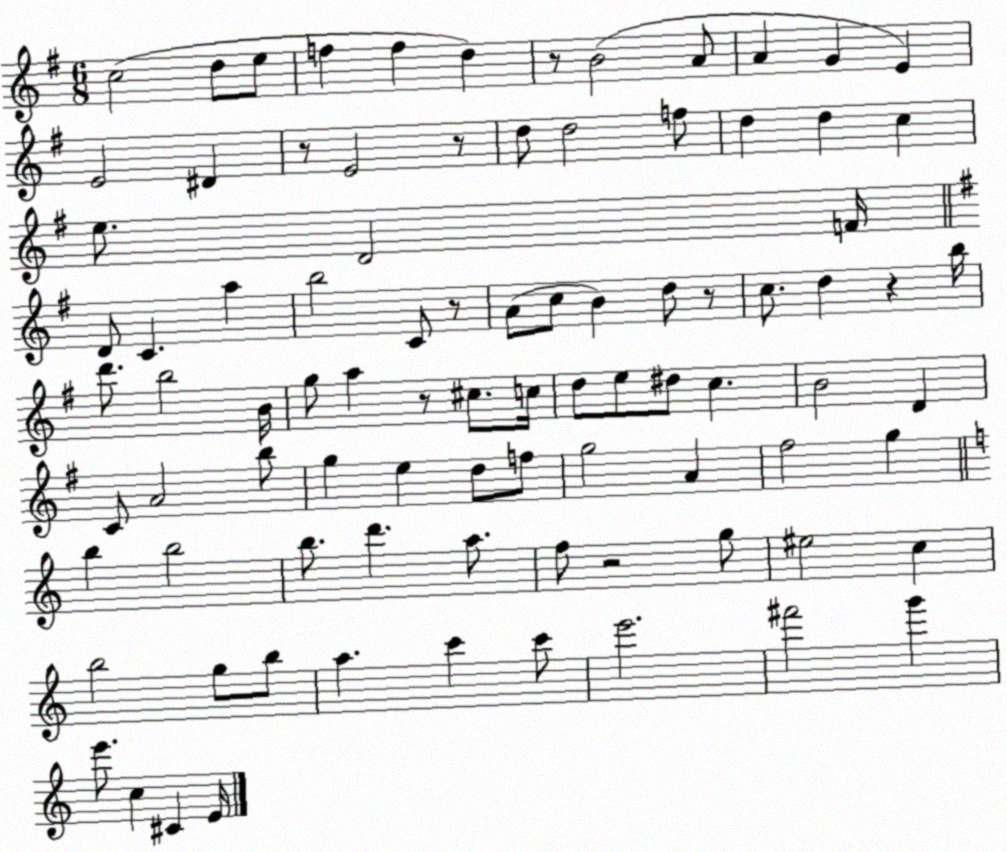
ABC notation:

X:1
T:
M:6/8
L:1/8
K:G
(c4 d e | =f2 =f2 d2) | z (B4 A | A2 G2 E2) |
E4 ^D2 | z E4 z | d d4 =f | d2 d2 c2 |
e3/2 D4 =F/2 ||
K:G
D C3 a2 | b4 C z | (A c B2) d z | c3/2 d2 z2 b/2 |
d'3/2 b4 B/2 | g a2 z ^c3/2 =c/2 | d e ^d c3 | B4 D2 |
C A4 b | g2 e2 d =f | g4 A2 | f4 g2 ||
K:C
b2 b4 | b3/2 d'3 a3/2 | f z4 g | ^e4 c2 |
b4 g b | a3 c'2 c' | e'6 | ^f'4 g'2 |
e'3/2 c2 ^C2 E/2 |]